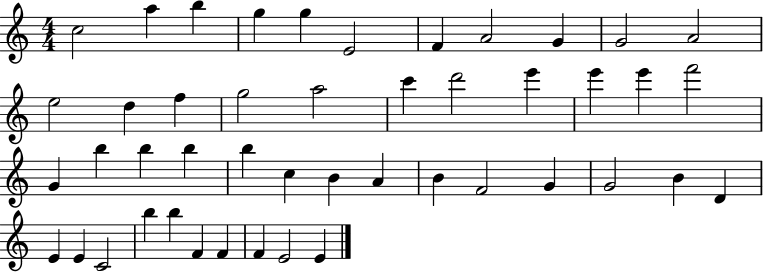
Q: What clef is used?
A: treble